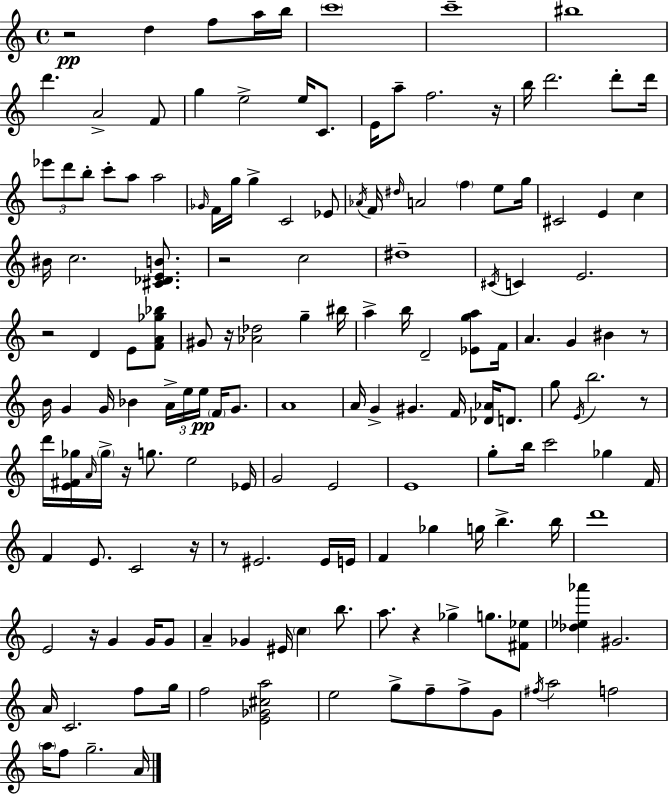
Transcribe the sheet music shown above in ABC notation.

X:1
T:
M:C
L:1/8
K:C
!pp!z4 d2 f a/2 b/2 | c'8 | !tenuto!c'8 | ^b8 |
d'3 !accent!A4 F | g2 !accent!e4 e/2 C3/2 | E/2 !tenuto!a f6 z/2 | b/2 d'6 .d' d'/2 |
(3_e' d' .b .c' a a4 | {_G/2} F/2 =g/2 !accent!=g2 C4 _E | {/_A/2} F/2 {^d/2} =A4 f2 e g/2 | ^C4 E2 =c2 |
^B/2 c6 [^C_DE=B]3/2 | z4 c4 | !tenuto!^d8 | {/^C/2} =C2 E6 |
z4 D2 E [FA_g_b] | ^G z/2 [_A_d]4 !tenuto!=g2 ^b/2 | !accent!a2 b/2 !tenuto!D4 [_Ega] F/2 | A3 G2 ^B2 z |
B/2 G2 G/2 _B2 (3!accent!A/2 e/2 !pp!e/2 F/2 G3/2 | A8 | A/2 !accent!G2 ^G3 F/2 [_D_A]/2 =D3/2 | g {/E/2} b6 z |
d'/2 [E^F_g]/2 {A/2} !accent!_g/2 z/2 =g3/2 e4 _E/2 | G4 E4 | E8 | .g b/2 c'4 _g2 F/2 |
F2 E3/2 C4 z/2 | z ^E6 ^E/2 =E/2 | F2 _g2 =g/2 !accent!b3 b/2 | d'8 |
E4 z/2 G2 G/2 G | !tenuto!A2 _G2 ^E/2 c2 b3/2 | a3/2 z2 !accent!_g2 =g3/2 [^F_e] | [_d_e_a']2 ^G6 |
A/2 C6 f g/2 | f4 [E_G^ca]4 | e4 !accent!g !tenuto!f !accent!f G | {/^f/2} a4 =f4 |
a/2 f !tenuto!g6 A/2 |]